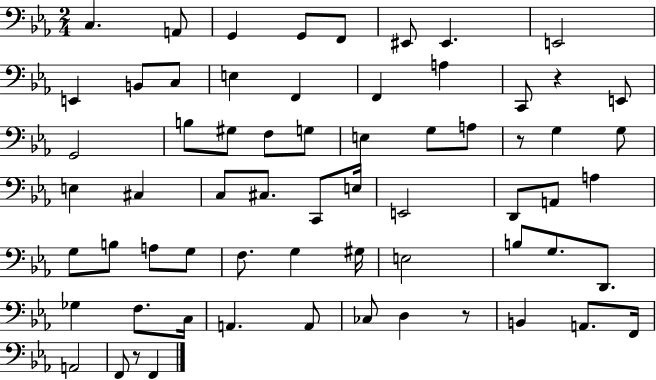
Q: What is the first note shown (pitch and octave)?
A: C3